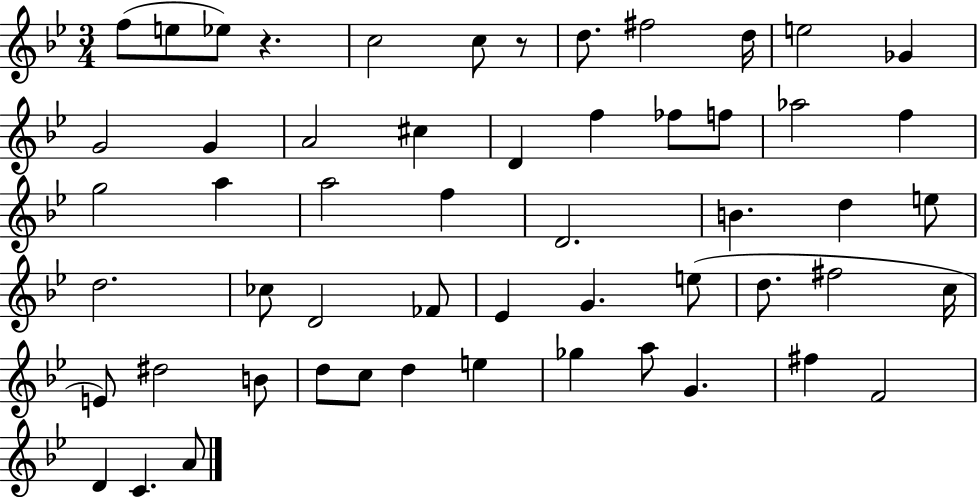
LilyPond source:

{
  \clef treble
  \numericTimeSignature
  \time 3/4
  \key bes \major
  f''8( e''8 ees''8) r4. | c''2 c''8 r8 | d''8. fis''2 d''16 | e''2 ges'4 | \break g'2 g'4 | a'2 cis''4 | d'4 f''4 fes''8 f''8 | aes''2 f''4 | \break g''2 a''4 | a''2 f''4 | d'2. | b'4. d''4 e''8 | \break d''2. | ces''8 d'2 fes'8 | ees'4 g'4. e''8( | d''8. fis''2 c''16 | \break e'8) dis''2 b'8 | d''8 c''8 d''4 e''4 | ges''4 a''8 g'4. | fis''4 f'2 | \break d'4 c'4. a'8 | \bar "|."
}